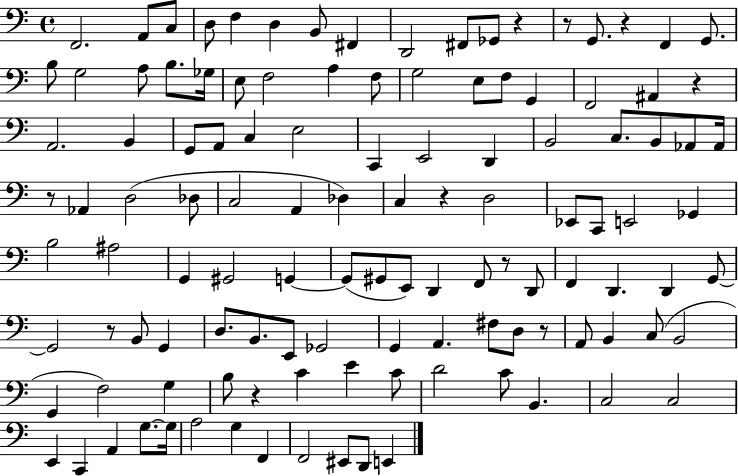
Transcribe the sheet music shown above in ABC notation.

X:1
T:
M:C
L:1/8
K:C clef=bass
F,,6 A,, C, | D, F,2 D,2 B,, ^F,,2 | D,,4 ^F,, _G,, z2 | z G,,3/2 z2 F,,2 G,,3/2 |
B, G,4 A, B,3/2 _G,/2 | E, F,4 A,2 F, | G,4 E, F, G,,2 | F,,4 ^A,,2 z2 |
A,,6 B,,2 | G,, A,, C,2 E,4 | C,,2 E,,4 D,,2 | B,,4 C,3/2 B,, _A,, _A,,/2 |
z _A,,2 (D,4 _D, | C,4 A,,2 _D,2) | C,2 z2 D,4 | _E,, C,, =E,,4 _G,,2 |
B,4 ^A,4 | G,,2 ^G,,4 =G,,2- | (G,, ^G,, E,,) D,,2 F,, z D,, | F,,2 D,,3 D,,2 G,,- |
G,,4 z B,, G,,2 | D,3/2 B,,3/2 E,, _G,,4 | G,,2 A,,3 ^F, D, z | A,, B,,2 (C, B,,4 |
G,,2 F,4) G,2 | B, z2 C2 E2 C | D4 C B,,3 | C,4 C,4 |
E,,2 C,,2 A,,2 G,3/2- G,/2 | A,4 G,2 F,,2 | F,,4 ^E,, D,, =E,,2 |]